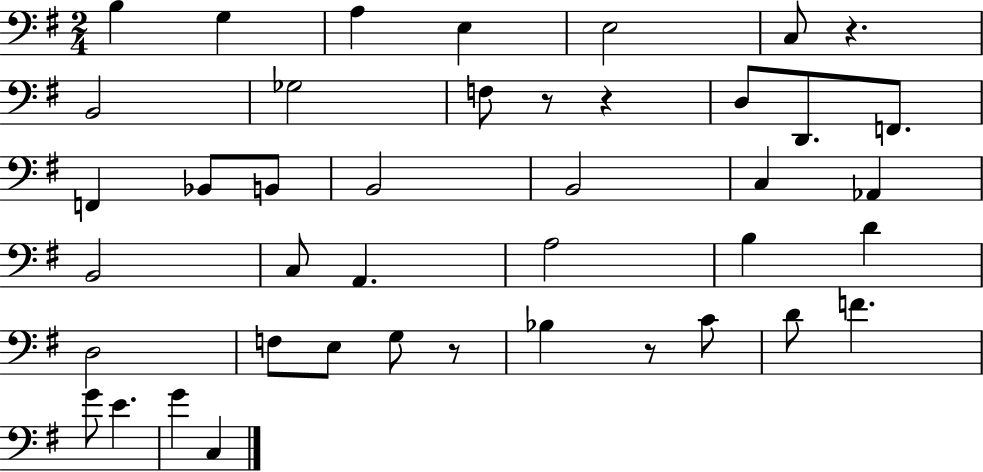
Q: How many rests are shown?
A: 5